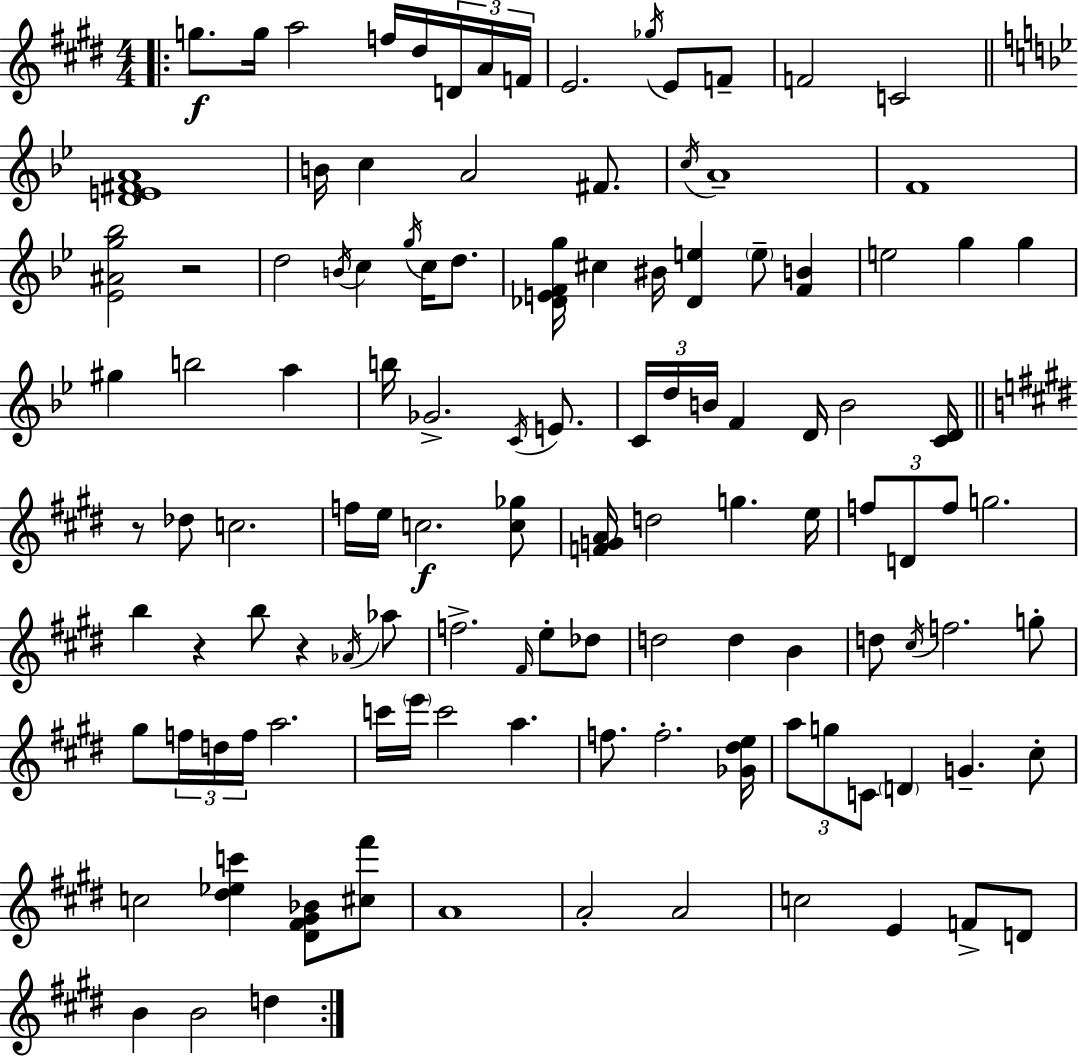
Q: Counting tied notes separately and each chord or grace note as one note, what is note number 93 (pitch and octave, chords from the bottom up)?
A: [Gb4,D#5,E5]